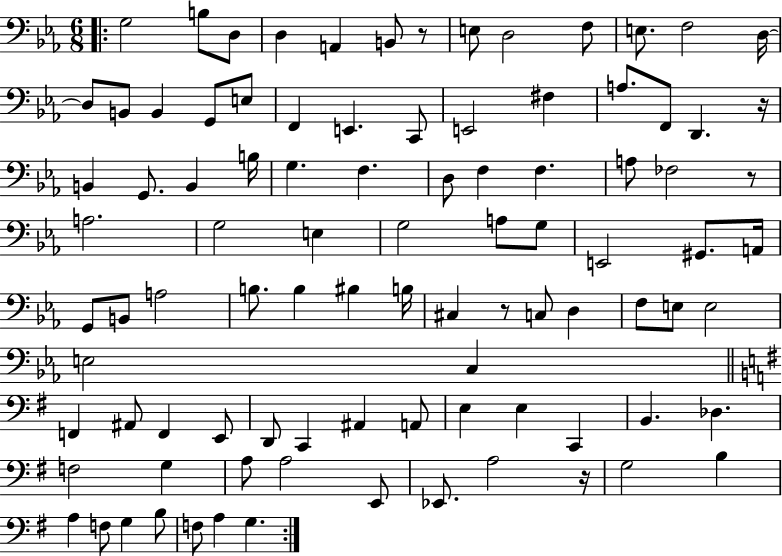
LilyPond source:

{
  \clef bass
  \numericTimeSignature
  \time 6/8
  \key ees \major
  \repeat volta 2 { \bar ".|:" g2 b8 d8 | d4 a,4 b,8 r8 | e8 d2 f8 | e8. f2 d16~ | \break d8 b,8 b,4 g,8 e8 | f,4 e,4. c,8 | e,2 fis4 | a8. f,8 d,4. r16 | \break b,4 g,8. b,4 b16 | g4. f4. | d8 f4 f4. | a8 fes2 r8 | \break a2. | g2 e4 | g2 a8 g8 | e,2 gis,8. a,16 | \break g,8 b,8 a2 | b8. b4 bis4 b16 | cis4 r8 c8 d4 | f8 e8 e2 | \break e2 c4 | \bar "||" \break \key g \major f,4 ais,8 f,4 e,8 | d,8 c,4 ais,4 a,8 | e4 e4 c,4 | b,4. des4. | \break f2 g4 | a8 a2 e,8 | ees,8. a2 r16 | g2 b4 | \break a4 f8 g4 b8 | f8 a4 g4. | }
}